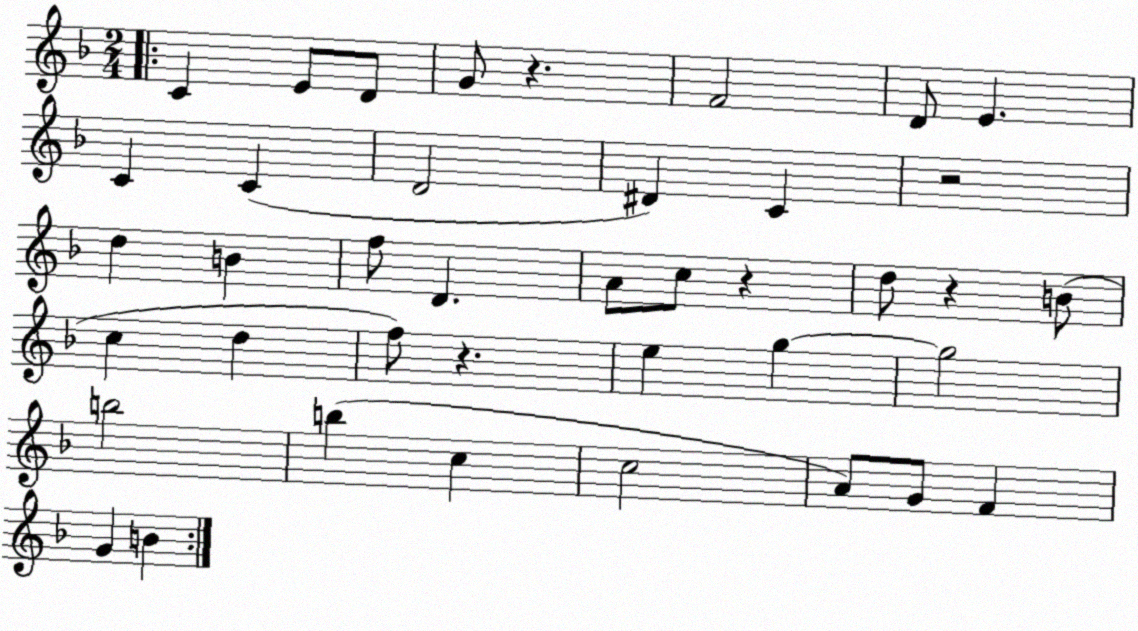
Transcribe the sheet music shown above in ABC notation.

X:1
T:
M:2/4
L:1/8
K:F
|: C2 E D | G z3 | F4 | D E3 |
C2 (C2 | D4 | ^D2) C2 | z4 |
d2 =B2 | f D3 | A c z2 | d z2 (=B |
c2 d2 | f) z3 | e2 g2- | g4 |
=b4 | (=b2 c2 | c4 | A) G F2 |
G2 =B2 :|